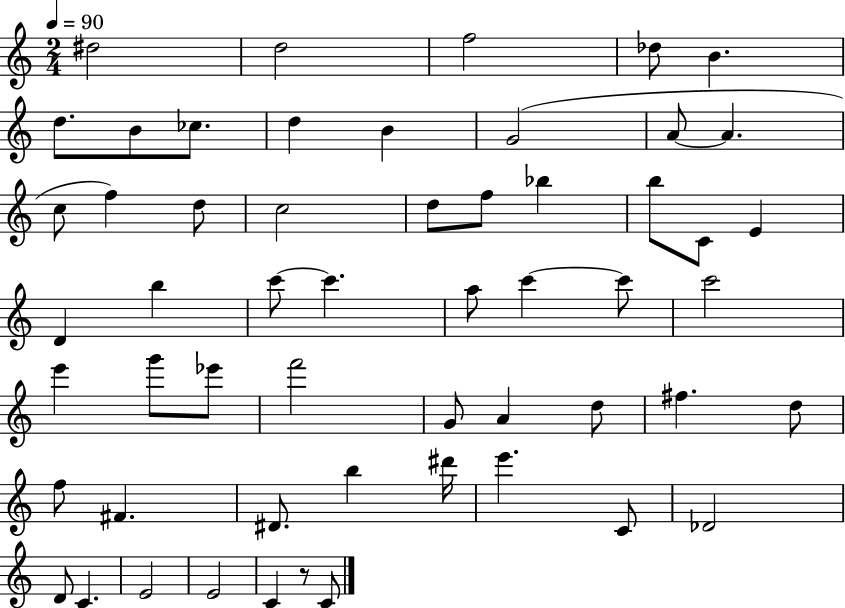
D#5/h D5/h F5/h Db5/e B4/q. D5/e. B4/e Cb5/e. D5/q B4/q G4/h A4/e A4/q. C5/e F5/q D5/e C5/h D5/e F5/e Bb5/q B5/e C4/e E4/q D4/q B5/q C6/e C6/q. A5/e C6/q C6/e C6/h E6/q G6/e Eb6/e F6/h G4/e A4/q D5/e F#5/q. D5/e F5/e F#4/q. D#4/e. B5/q D#6/s E6/q. C4/e Db4/h D4/e C4/q. E4/h E4/h C4/q R/e C4/e